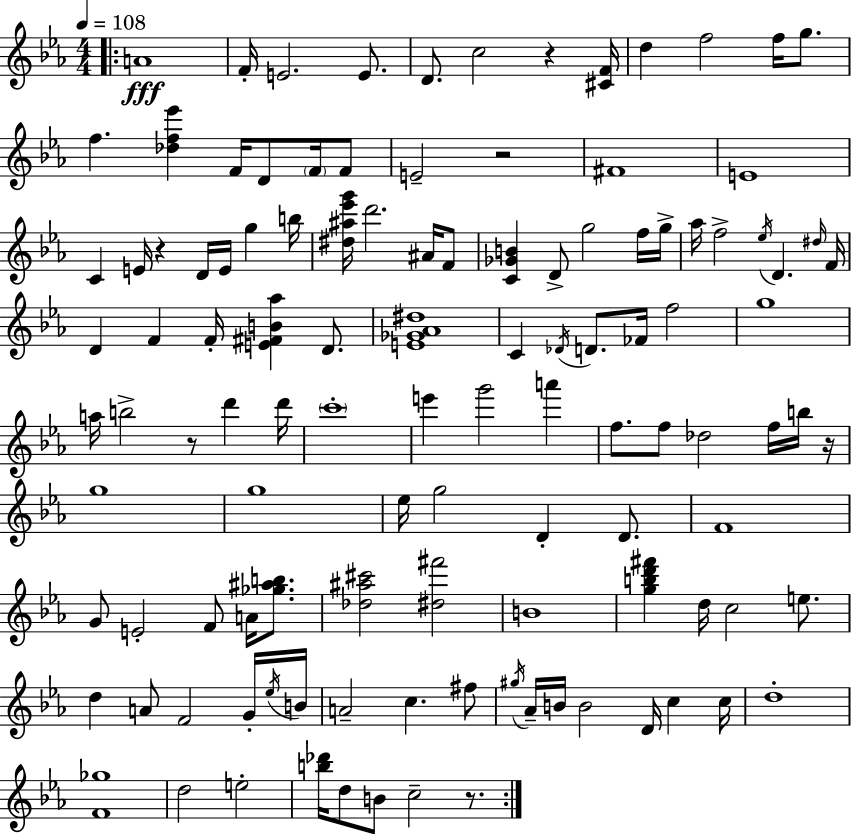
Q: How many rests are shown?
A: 6